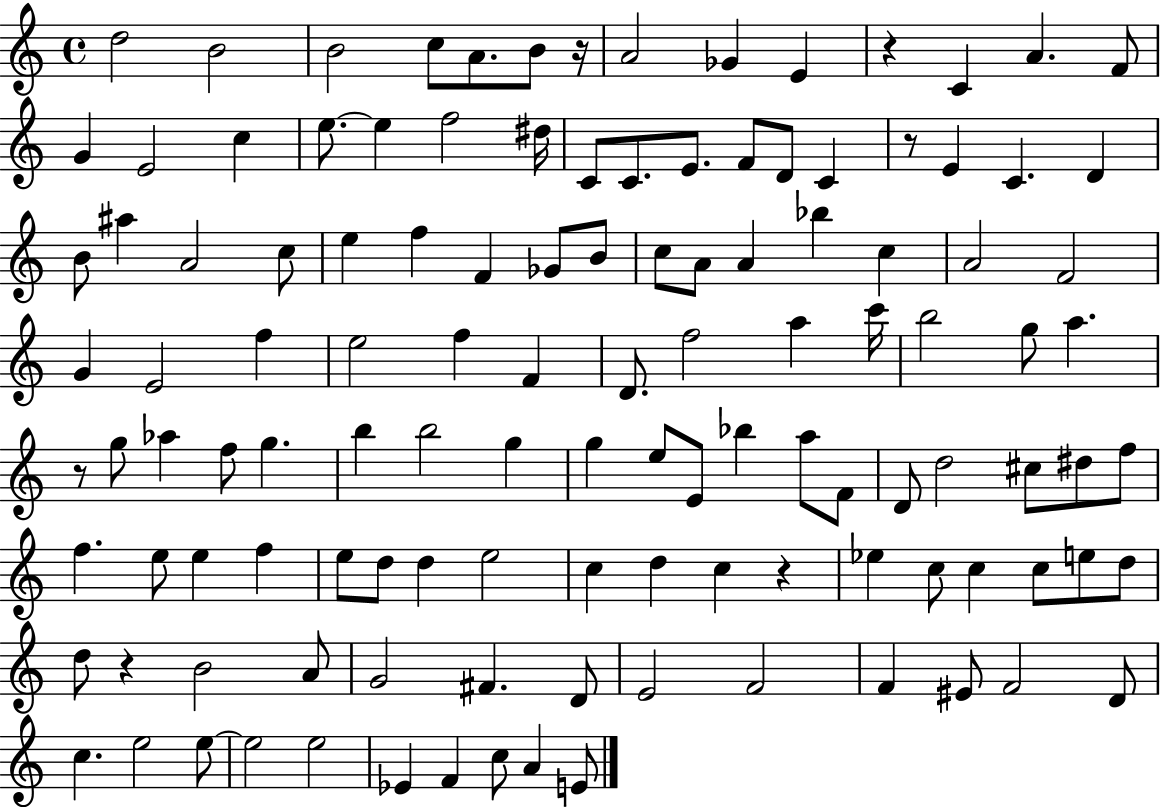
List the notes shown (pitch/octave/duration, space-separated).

D5/h B4/h B4/h C5/e A4/e. B4/e R/s A4/h Gb4/q E4/q R/q C4/q A4/q. F4/e G4/q E4/h C5/q E5/e. E5/q F5/h D#5/s C4/e C4/e. E4/e. F4/e D4/e C4/q R/e E4/q C4/q. D4/q B4/e A#5/q A4/h C5/e E5/q F5/q F4/q Gb4/e B4/e C5/e A4/e A4/q Bb5/q C5/q A4/h F4/h G4/q E4/h F5/q E5/h F5/q F4/q D4/e. F5/h A5/q C6/s B5/h G5/e A5/q. R/e G5/e Ab5/q F5/e G5/q. B5/q B5/h G5/q G5/q E5/e E4/e Bb5/q A5/e F4/e D4/e D5/h C#5/e D#5/e F5/e F5/q. E5/e E5/q F5/q E5/e D5/e D5/q E5/h C5/q D5/q C5/q R/q Eb5/q C5/e C5/q C5/e E5/e D5/e D5/e R/q B4/h A4/e G4/h F#4/q. D4/e E4/h F4/h F4/q E#4/e F4/h D4/e C5/q. E5/h E5/e E5/h E5/h Eb4/q F4/q C5/e A4/q E4/e